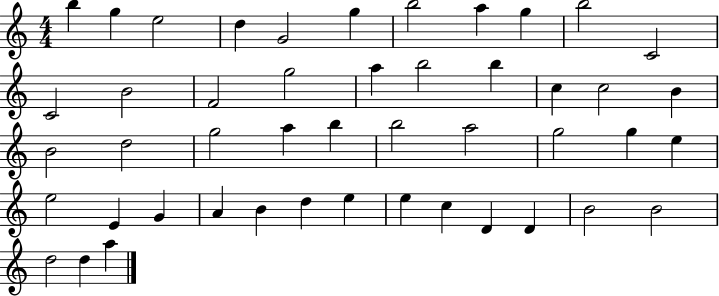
X:1
T:
M:4/4
L:1/8
K:C
b2 g2 e4 | d2 G4 g2 | b4 a2 g2 | b4 C4 |
C4 B4 | F4 g4 | a2 b4 b2 | c2 c4 B2 |
B4 d4 | g4 a2 b2 | b4 a4 | g4 g2 e2 |
e4 E2 G2 | A2 B2 d2 e2 | e2 c2 D2 D2 | B4 B4 |
d4 d2 a2 |]